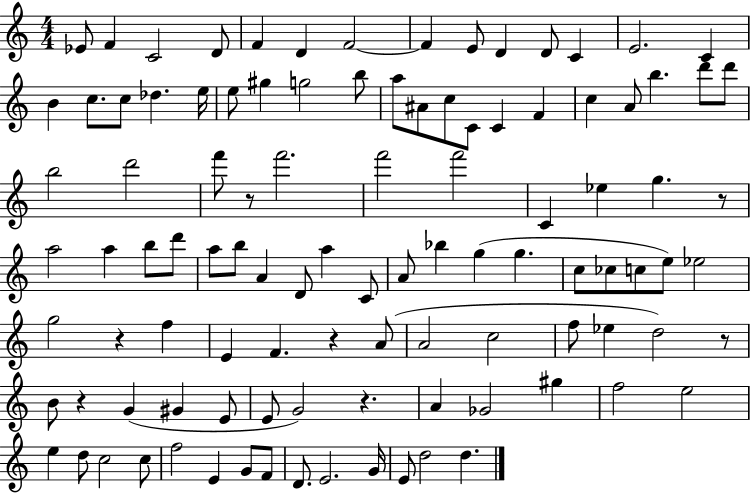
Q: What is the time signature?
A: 4/4